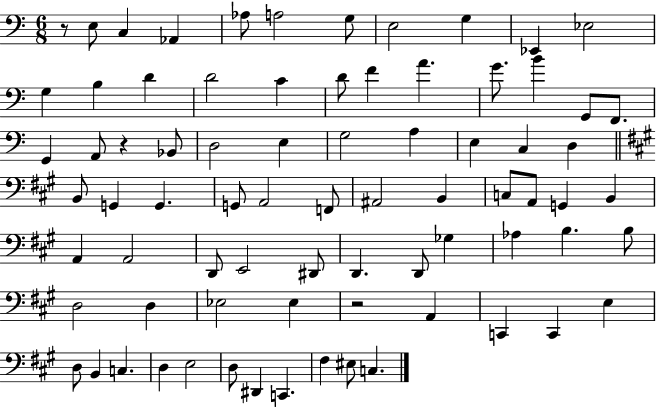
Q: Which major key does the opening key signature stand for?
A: C major